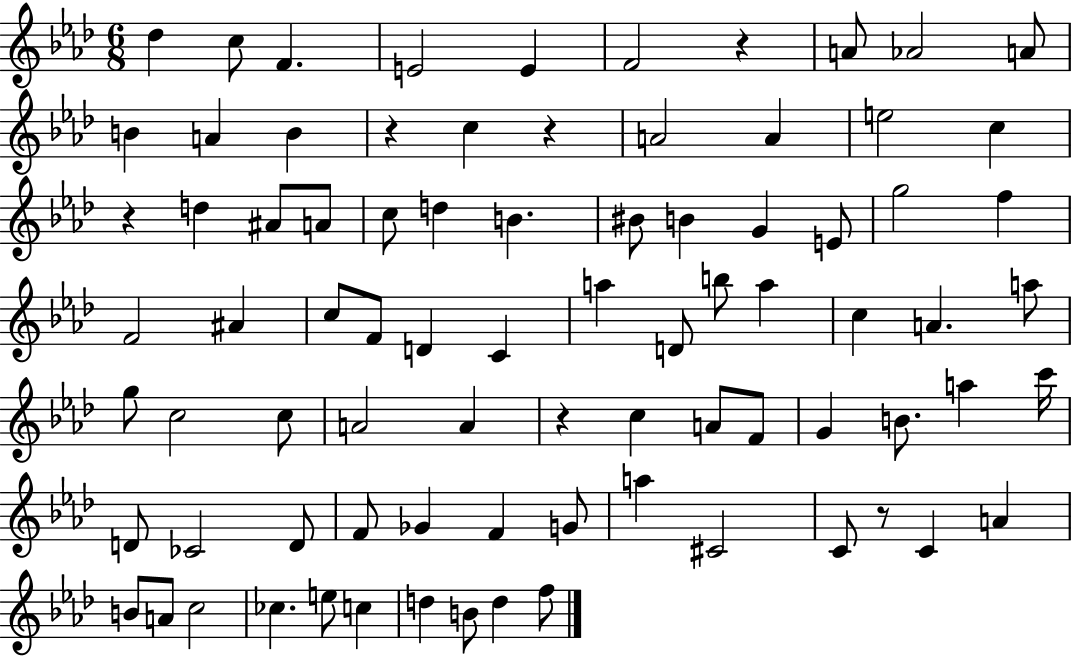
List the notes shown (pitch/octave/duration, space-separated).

Db5/q C5/e F4/q. E4/h E4/q F4/h R/q A4/e Ab4/h A4/e B4/q A4/q B4/q R/q C5/q R/q A4/h A4/q E5/h C5/q R/q D5/q A#4/e A4/e C5/e D5/q B4/q. B#4/e B4/q G4/q E4/e G5/h F5/q F4/h A#4/q C5/e F4/e D4/q C4/q A5/q D4/e B5/e A5/q C5/q A4/q. A5/e G5/e C5/h C5/e A4/h A4/q R/q C5/q A4/e F4/e G4/q B4/e. A5/q C6/s D4/e Cb4/h D4/e F4/e Gb4/q F4/q G4/e A5/q C#4/h C4/e R/e C4/q A4/q B4/e A4/e C5/h Cb5/q. E5/e C5/q D5/q B4/e D5/q F5/e